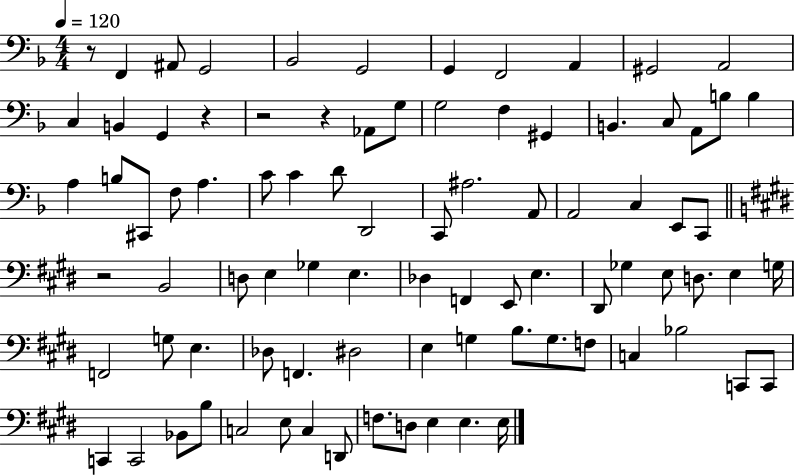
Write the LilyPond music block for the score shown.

{
  \clef bass
  \numericTimeSignature
  \time 4/4
  \key f \major
  \tempo 4 = 120
  r8 f,4 ais,8 g,2 | bes,2 g,2 | g,4 f,2 a,4 | gis,2 a,2 | \break c4 b,4 g,4 r4 | r2 r4 aes,8 g8 | g2 f4 gis,4 | b,4. c8 a,8 b8 b4 | \break a4 b8 cis,8 f8 a4. | c'8 c'4 d'8 d,2 | c,8 ais2. a,8 | a,2 c4 e,8 c,8 | \break \bar "||" \break \key e \major r2 b,2 | d8 e4 ges4 e4. | des4 f,4 e,8 e4. | dis,8 ges4 e8 d8. e4 g16 | \break f,2 g8 e4. | des8 f,4. dis2 | e4 g4 b8. g8. f8 | c4 bes2 c,8 c,8 | \break c,4 c,2 bes,8 b8 | c2 e8 c4 d,8 | f8. d8 e4 e4. e16 | \bar "|."
}